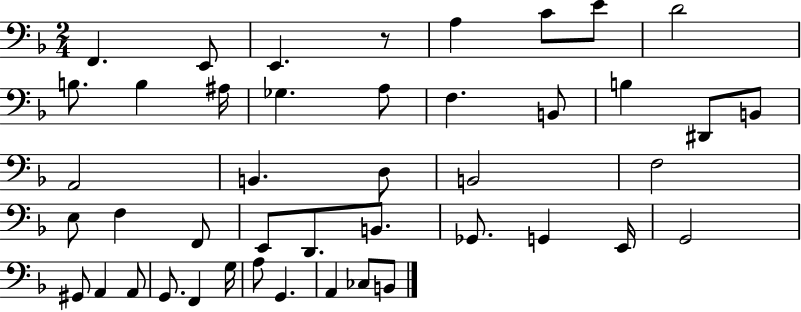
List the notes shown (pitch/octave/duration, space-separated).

F2/q. E2/e E2/q. R/e A3/q C4/e E4/e D4/h B3/e. B3/q A#3/s Gb3/q. A3/e F3/q. B2/e B3/q D#2/e B2/e A2/h B2/q. D3/e B2/h F3/h E3/e F3/q F2/e E2/e D2/e. B2/e. Gb2/e. G2/q E2/s G2/h G#2/e A2/q A2/e G2/e. F2/q G3/s A3/e G2/q. A2/q Cb3/e B2/e